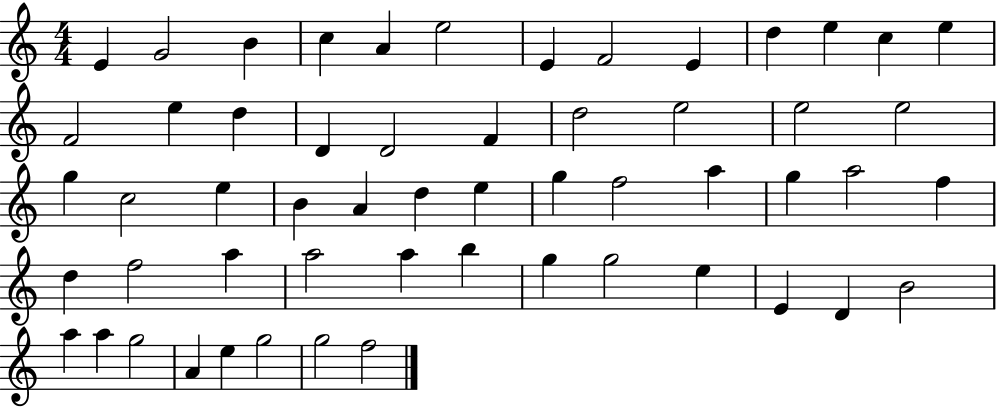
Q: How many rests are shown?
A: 0